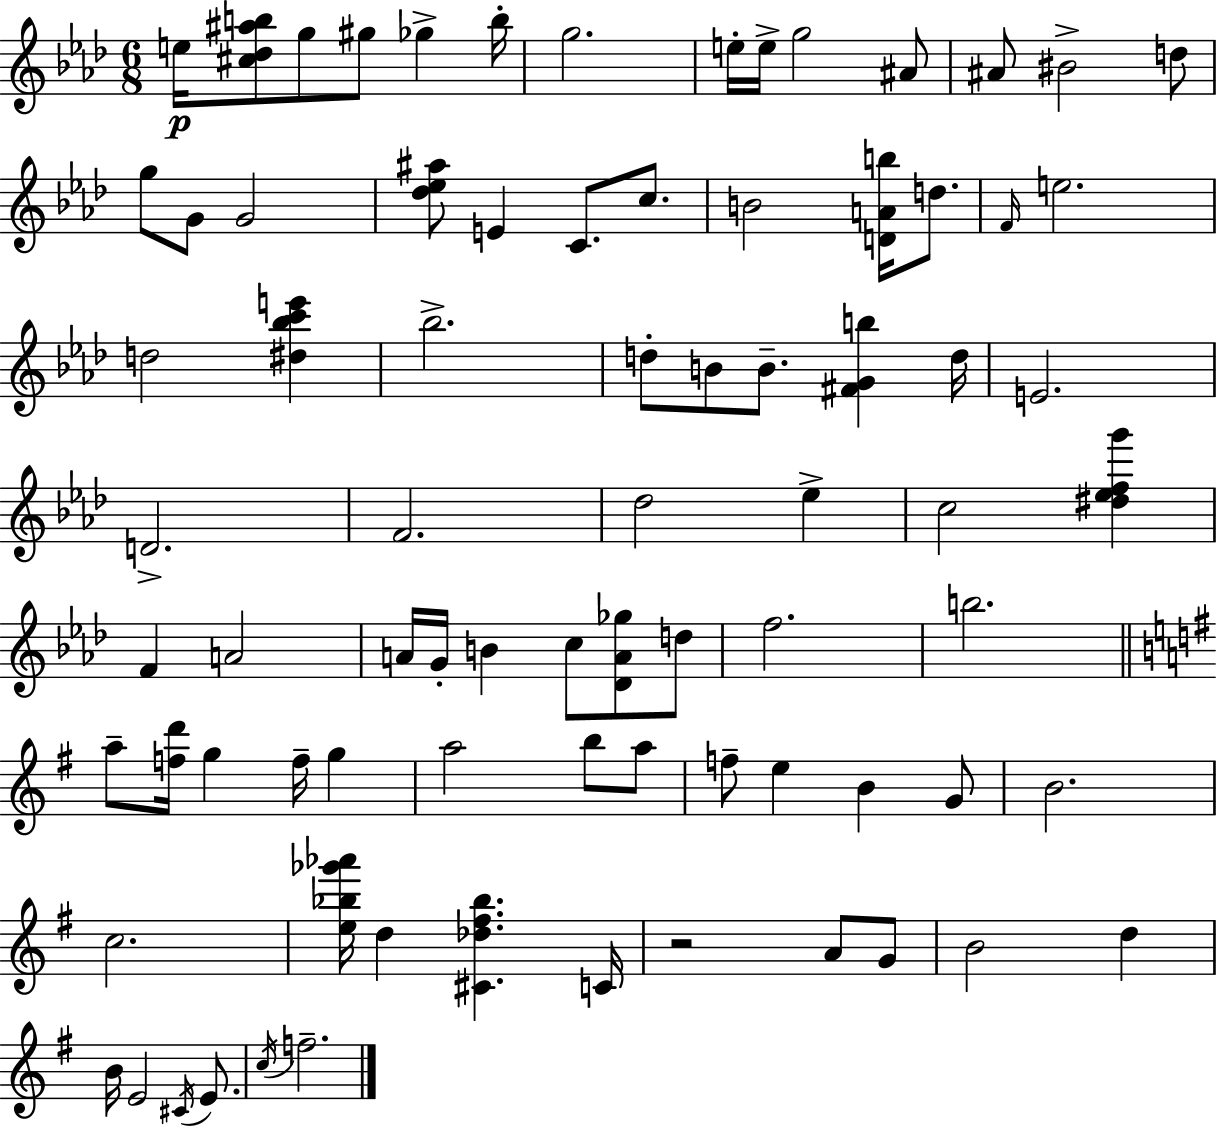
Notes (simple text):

E5/s [C#5,Db5,A#5,B5]/e G5/e G#5/e Gb5/q B5/s G5/h. E5/s E5/s G5/h A#4/e A#4/e B#4/h D5/e G5/e G4/e G4/h [Db5,Eb5,A#5]/e E4/q C4/e. C5/e. B4/h [D4,A4,B5]/s D5/e. {F4/s} E5/h. D5/h [D#5,Bb5,C6,E6]/q Bb5/h. D5/e B4/e B4/e. [F#4,G4,B5]/q D5/s E4/h. D4/h. F4/h. Db5/h Eb5/q C5/h [D#5,Eb5,F5,G6]/q F4/q A4/h A4/s G4/s B4/q C5/e [Db4,A4,Gb5]/e D5/e F5/h. B5/h. A5/e [F5,D6]/s G5/q F5/s G5/q A5/h B5/e A5/e F5/e E5/q B4/q G4/e B4/h. C5/h. [E5,Bb5,Gb6,Ab6]/s D5/q [C#4,Db5,F#5,Bb5]/q. C4/s R/h A4/e G4/e B4/h D5/q B4/s E4/h {C#4/s} E4/e. {C5/s} F5/h.